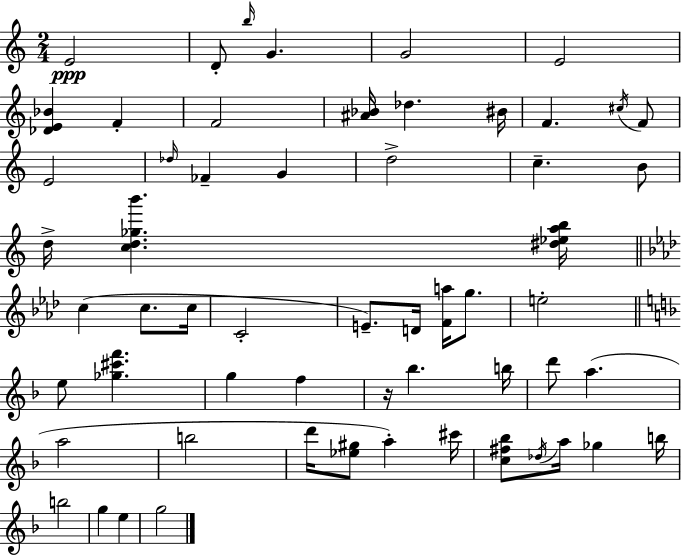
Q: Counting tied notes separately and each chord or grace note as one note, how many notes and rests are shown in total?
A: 58